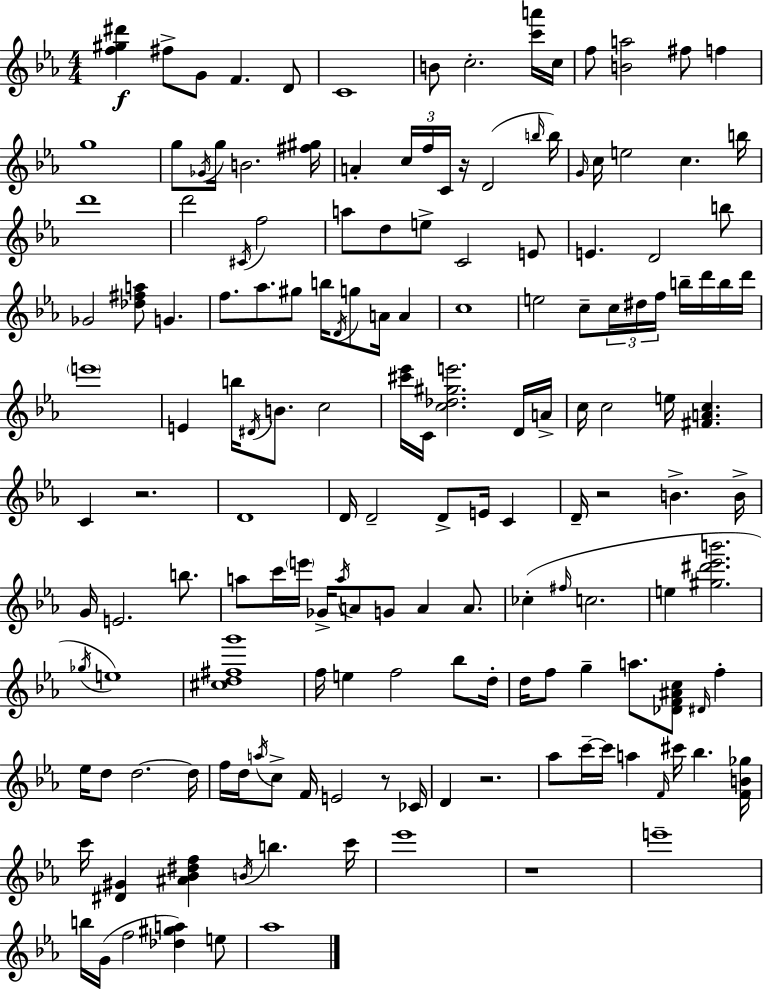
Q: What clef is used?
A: treble